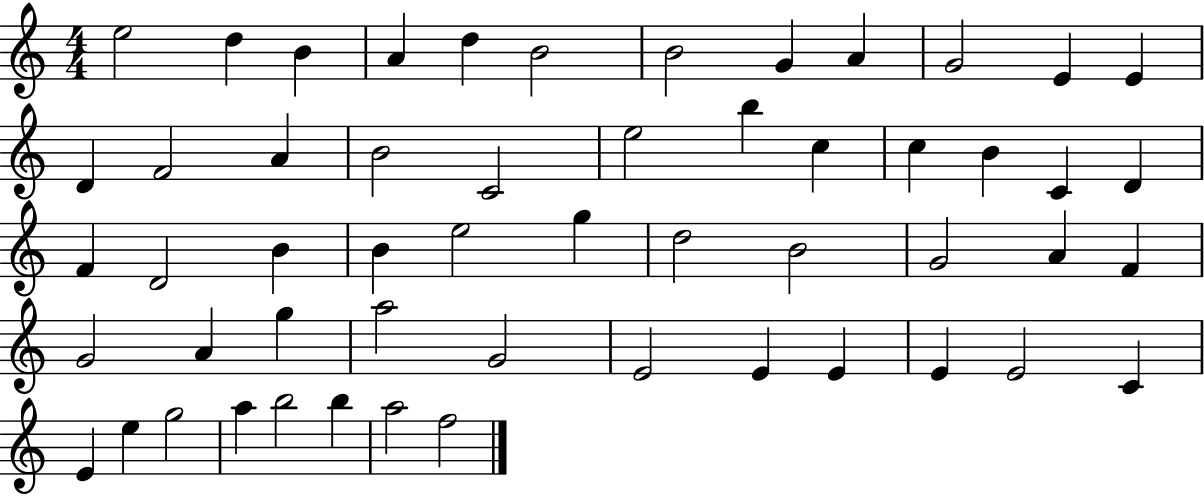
X:1
T:
M:4/4
L:1/8
K:C
e4 d2 B2 | A2 d2 B4 | B4 G2 A2 | G4 E2 E2 |
D2 F4 A2 | B4 C4 | e4 b2 c2 | c2 B2 C2 D2 |
F2 D4 B2 | B2 e4 g2 | d4 B4 | G4 A2 F2 |
G4 A2 g2 | a4 G4 | E4 E2 E2 | E2 E4 C2 |
E2 e2 g4 | a2 b4 b2 | a4 f4 |]